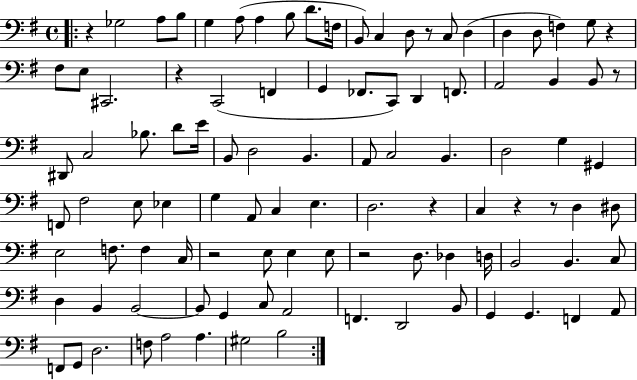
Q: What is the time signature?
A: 4/4